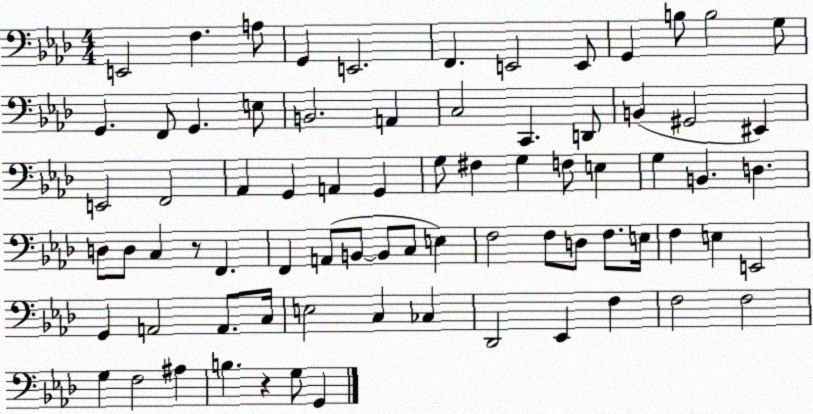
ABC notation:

X:1
T:
M:4/4
L:1/8
K:Ab clef=bass
=E,,4 F,3 =A, | G,,2 =E,,6 | F,,3 =E,,4 =E,, | G,,2 =B, =B,4 G, |
G,,3 F,, G,,3 =E, | =B,,6 =A,,2 | C,4 C,,3 =D,, | (=B,,2 ^G,,4 ^E,,2) |
=E,,4 F,,4 | A,,2 G,,2 =A,,2 G,,2 | G, ^F,2 G,2 =F, =E,2 | G,2 =B,,3 =D,3 |
=D, =D, C,2 z F,,3 | F,,2 (=A,, =B,,- =B,, C, =E,2) | F,4 F, =D, F,3/2 =E,/2 | F,2 =E,2 =E,,4 |
G,,2 =A,,4 =A,,3/2 C,/2 | =E,4 C,2 _C,2 | D,,4 E,,2 F,2 | F,4 F,4 |
G,2 F,4 ^A,2 | =B,3 z2 G, G,,2 |]